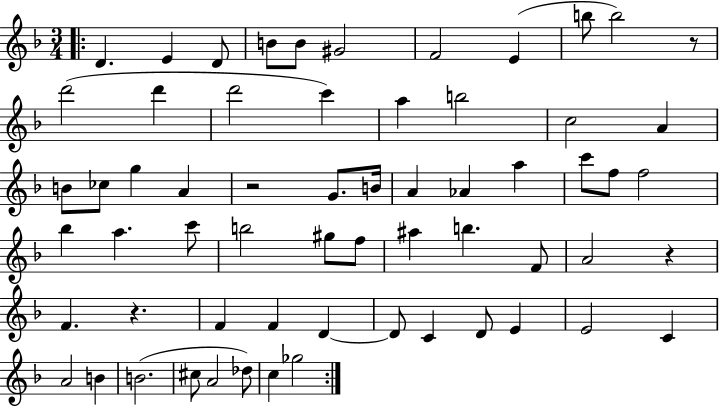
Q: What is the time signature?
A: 3/4